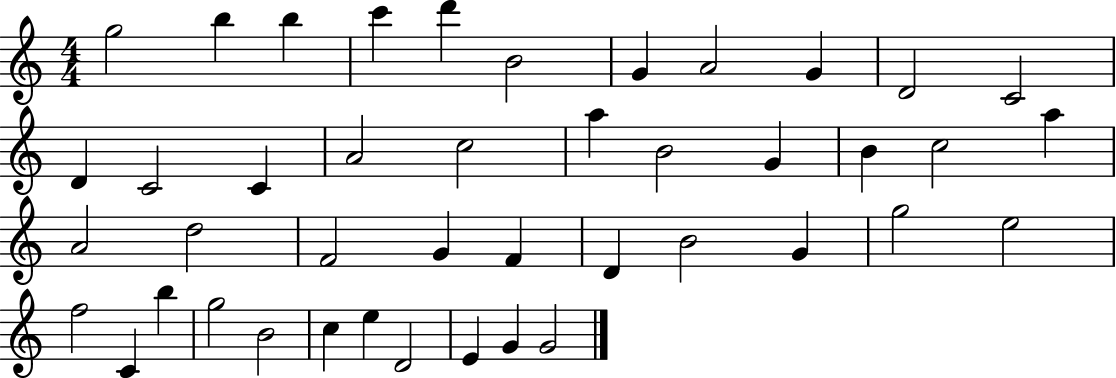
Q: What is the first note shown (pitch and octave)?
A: G5